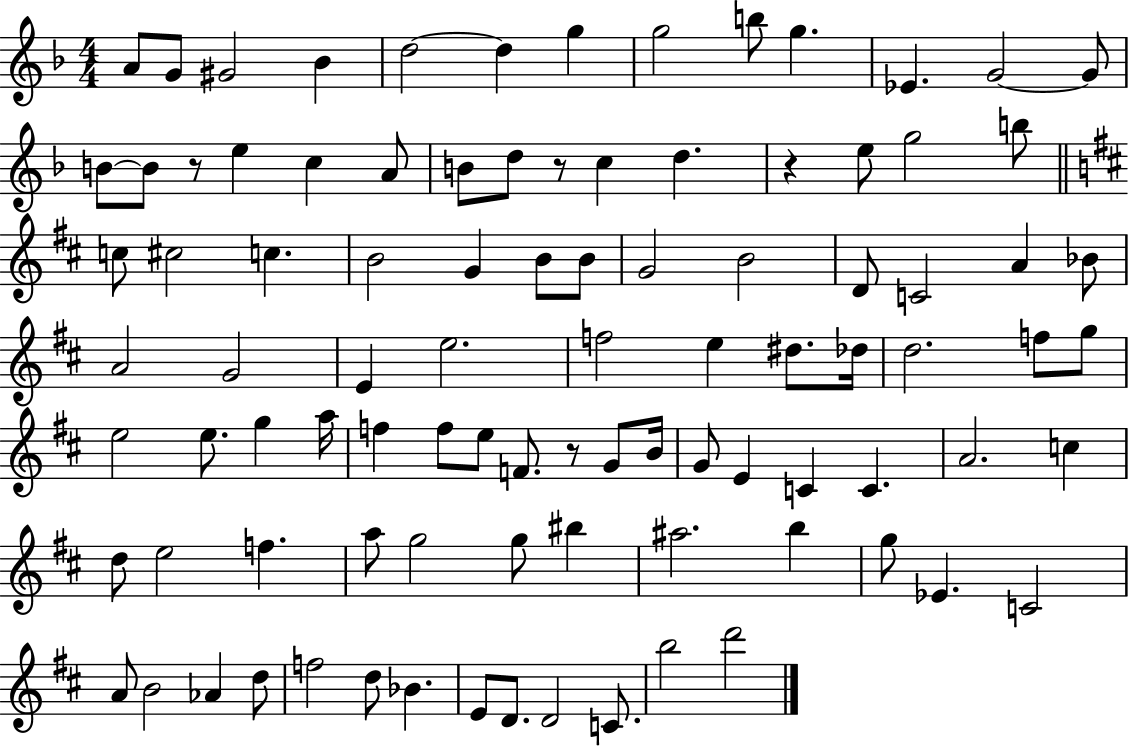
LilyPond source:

{
  \clef treble
  \numericTimeSignature
  \time 4/4
  \key f \major
  a'8 g'8 gis'2 bes'4 | d''2~ d''4 g''4 | g''2 b''8 g''4. | ees'4. g'2~ g'8 | \break b'8~ b'8 r8 e''4 c''4 a'8 | b'8 d''8 r8 c''4 d''4. | r4 e''8 g''2 b''8 | \bar "||" \break \key b \minor c''8 cis''2 c''4. | b'2 g'4 b'8 b'8 | g'2 b'2 | d'8 c'2 a'4 bes'8 | \break a'2 g'2 | e'4 e''2. | f''2 e''4 dis''8. des''16 | d''2. f''8 g''8 | \break e''2 e''8. g''4 a''16 | f''4 f''8 e''8 f'8. r8 g'8 b'16 | g'8 e'4 c'4 c'4. | a'2. c''4 | \break d''8 e''2 f''4. | a''8 g''2 g''8 bis''4 | ais''2. b''4 | g''8 ees'4. c'2 | \break a'8 b'2 aes'4 d''8 | f''2 d''8 bes'4. | e'8 d'8. d'2 c'8. | b''2 d'''2 | \break \bar "|."
}